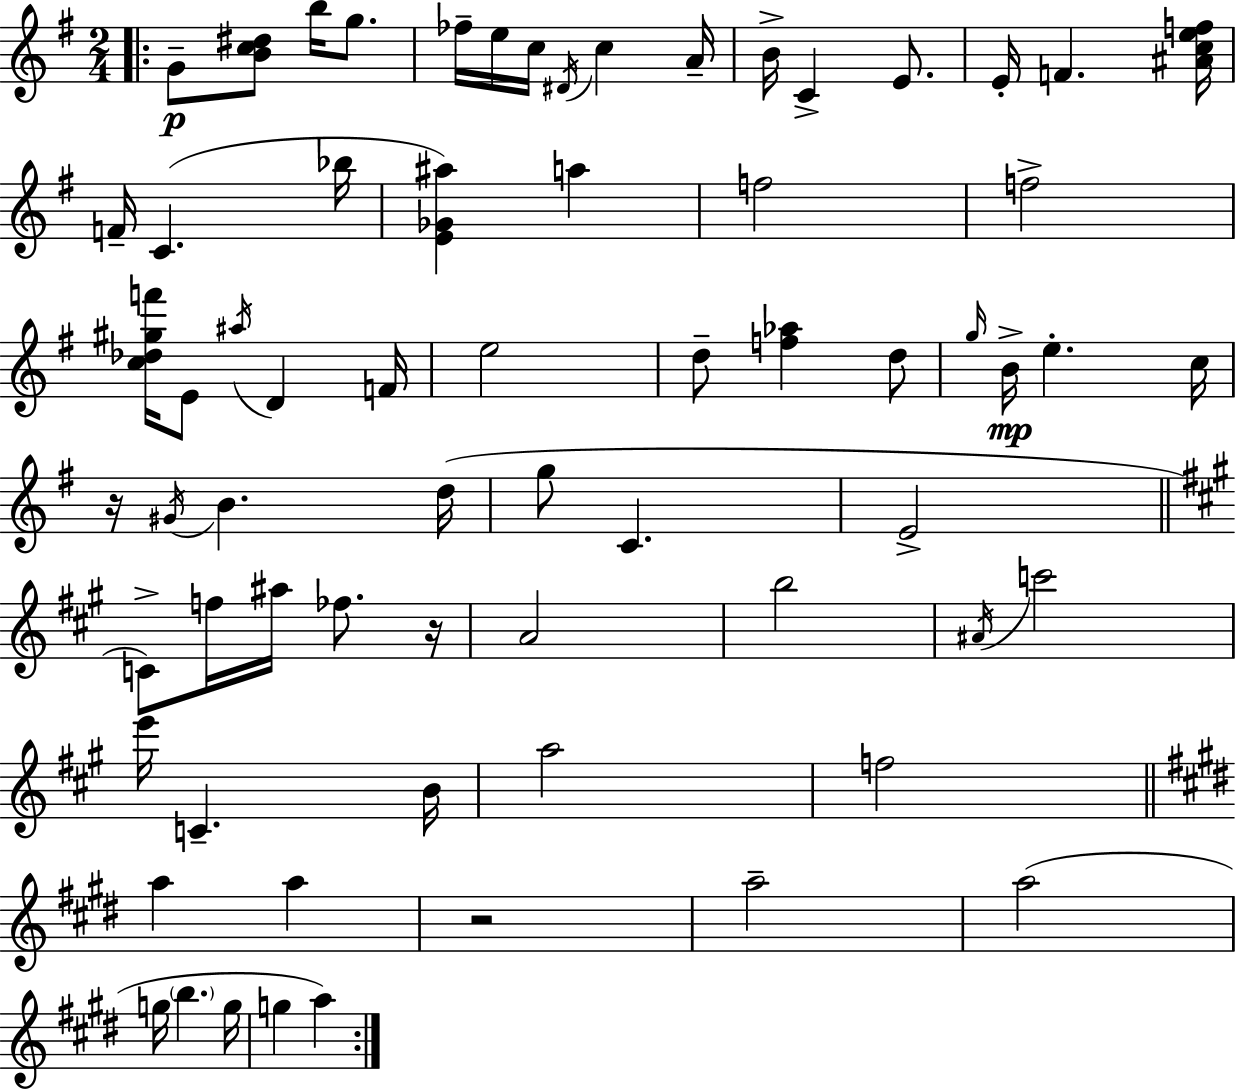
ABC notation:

X:1
T:
M:2/4
L:1/8
K:G
|: !p!!tenuto!G [Bc^d] b/2 g3/2 | !tenuto!_f/2 e/2 c/2 {/^D/2} c2 !tenuto!A/2 | !accent!B/2 !accent!C2 E3/2 | .E/2 =F3 [^Ace=f]/2 |
!tenuto!=F/2 (C3 _b/2 | [E_G^a]2) =a2 | =f4 | !accent!=f4 |
[c_d^g=f']/2 E {/^a/2} =D2 =F/2 | e4 | !tenuto!d [=f_a]2 d | {g/2} !mp!!accent!B/2 .e3 c/2 |
z/2 {/^G/2} B3 (d/2 | g C3 | !accent!E4 ||
K:A
!accent!=C) =f/2 ^a/2 _f3/2 z/2 | A4 | b4 | {/^A/2} =c'4 |
e'/2 !tenuto!=C3 B/2 | a4 | =f4 ||
K:E
a2 a2 | z4 | !tenuto!a4 | (a4 |
=g/2 b3 =g/2 | =g2 a2) :|